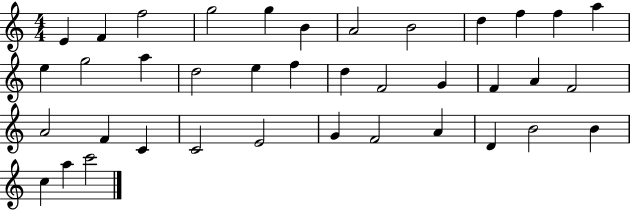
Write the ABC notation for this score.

X:1
T:
M:4/4
L:1/8
K:C
E2 F2 f4 | g4 g2 B2 | A4 B4 | d2 f2 f2 a2 |
e2 g4 a2 | d4 e2 f2 | d2 F4 G2 | F2 A2 F4 |
A4 F2 C2 | C4 E4 | G2 F4 A2 | D2 B4 B2 |
c2 a2 c'4 |]